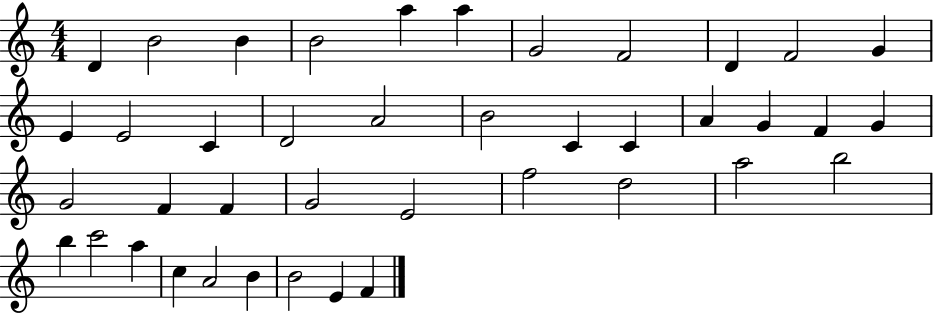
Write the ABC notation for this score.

X:1
T:
M:4/4
L:1/8
K:C
D2 B4 B2 | B4 a2 a2 | G4 F4 | D2 F4 G2 |
E2 E4 C2 | D4 A4 | B4 C2 C2 | A2 G2 F2 G2 |
G4 F2 F2 | G4 E4 | f4 d4 | a4 b4 |
b2 c'4 a2 | c2 A4 B2 | B4 E2 F2 |]